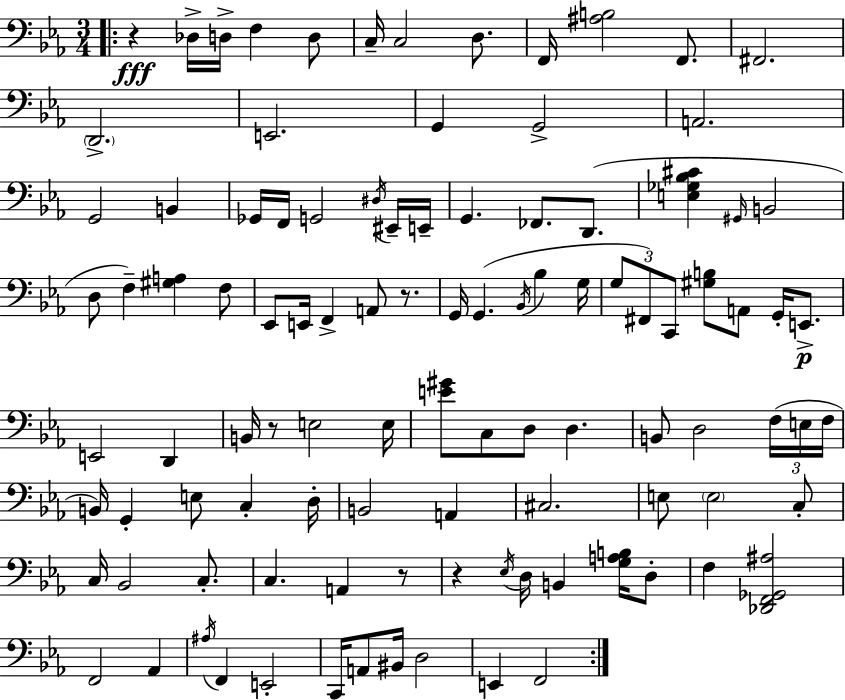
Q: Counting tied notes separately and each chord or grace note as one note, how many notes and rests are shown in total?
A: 103